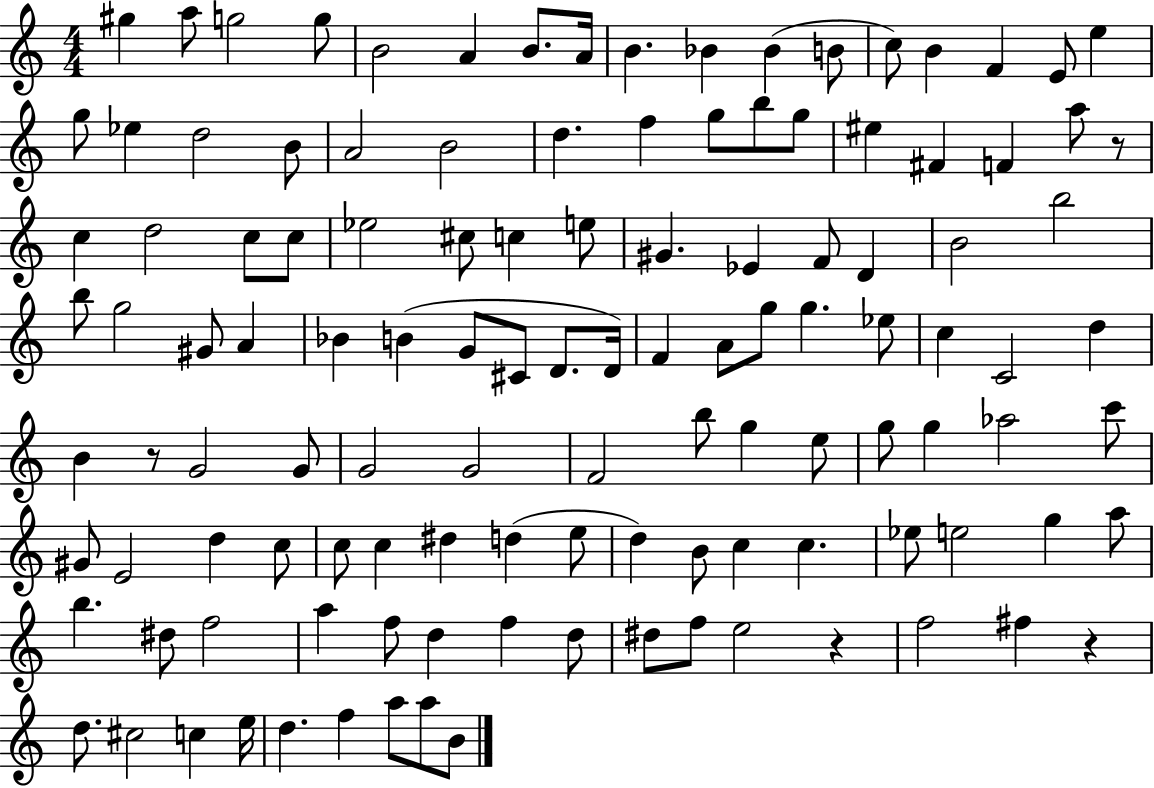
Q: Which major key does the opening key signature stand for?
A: C major